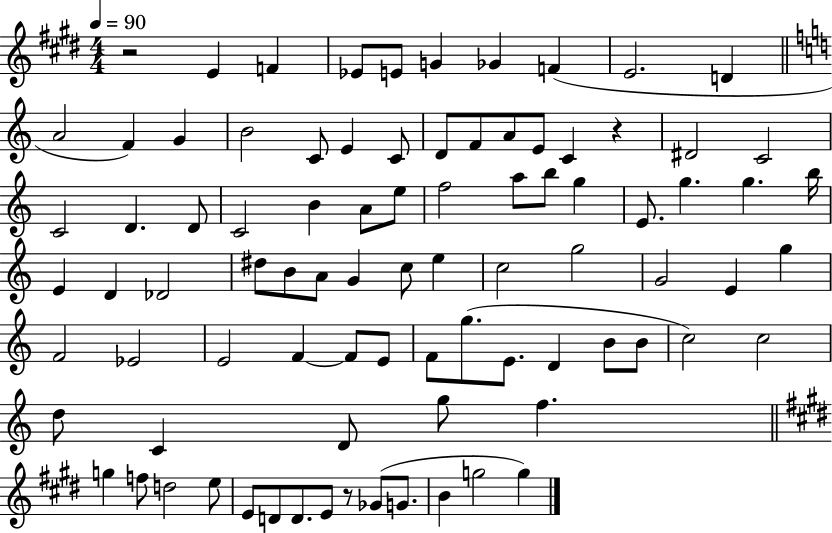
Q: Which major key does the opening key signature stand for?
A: E major